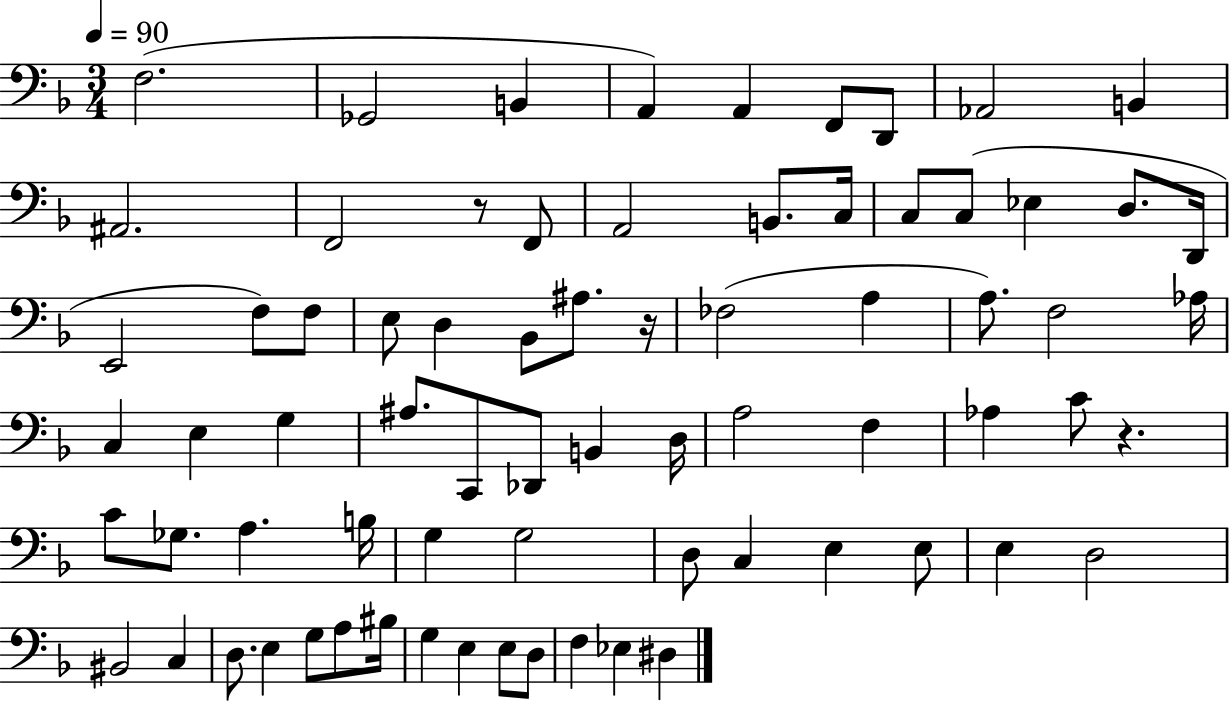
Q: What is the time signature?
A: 3/4